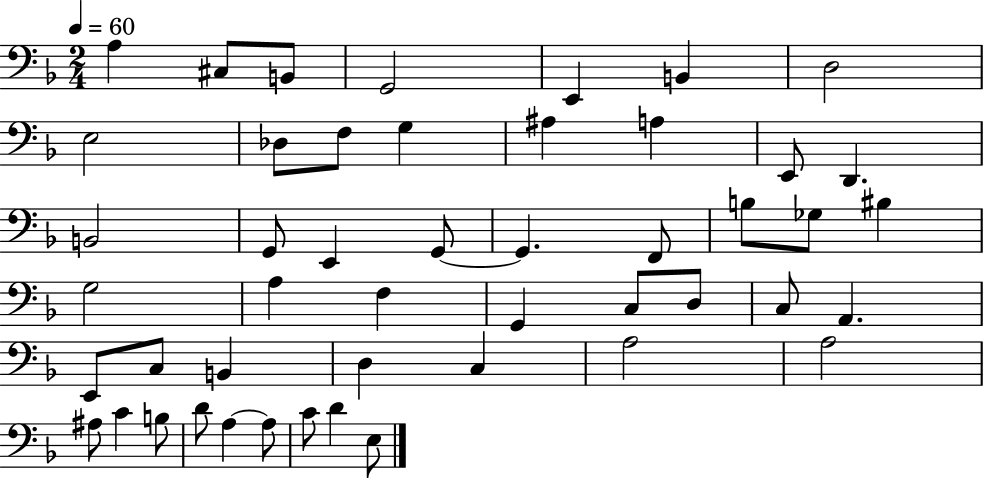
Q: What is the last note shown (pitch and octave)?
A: E3